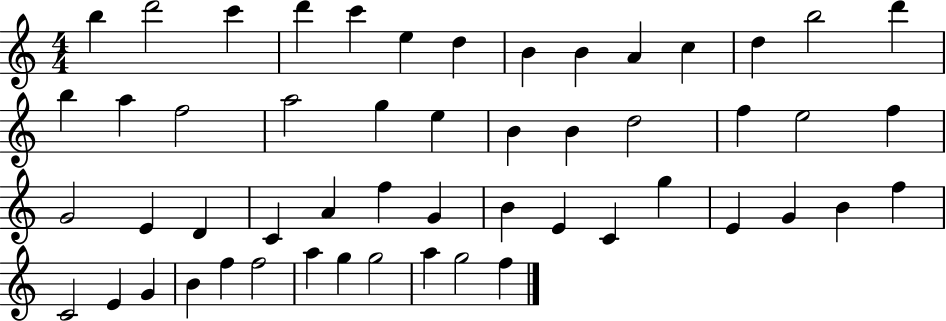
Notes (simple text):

B5/q D6/h C6/q D6/q C6/q E5/q D5/q B4/q B4/q A4/q C5/q D5/q B5/h D6/q B5/q A5/q F5/h A5/h G5/q E5/q B4/q B4/q D5/h F5/q E5/h F5/q G4/h E4/q D4/q C4/q A4/q F5/q G4/q B4/q E4/q C4/q G5/q E4/q G4/q B4/q F5/q C4/h E4/q G4/q B4/q F5/q F5/h A5/q G5/q G5/h A5/q G5/h F5/q